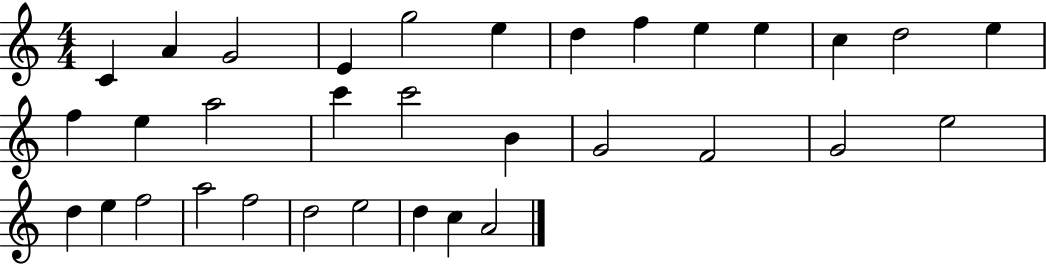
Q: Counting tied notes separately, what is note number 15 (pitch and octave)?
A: E5